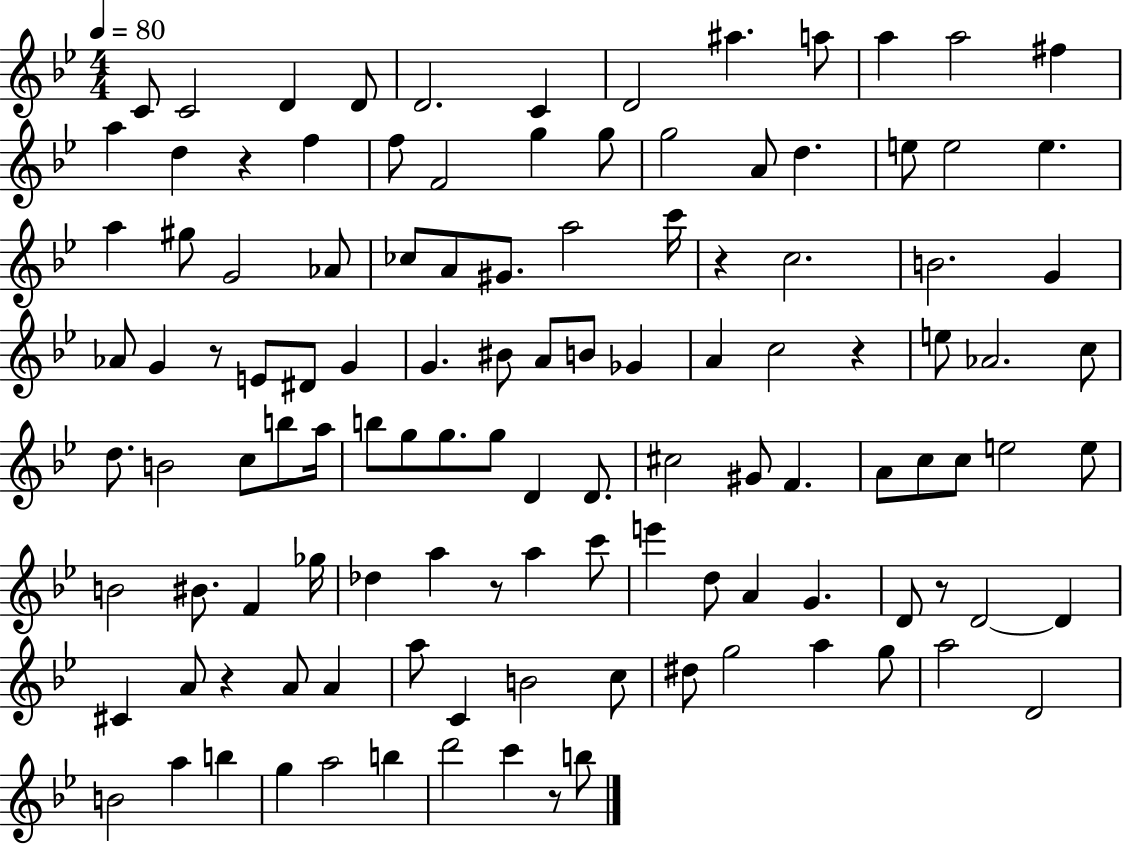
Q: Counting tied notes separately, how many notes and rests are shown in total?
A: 117